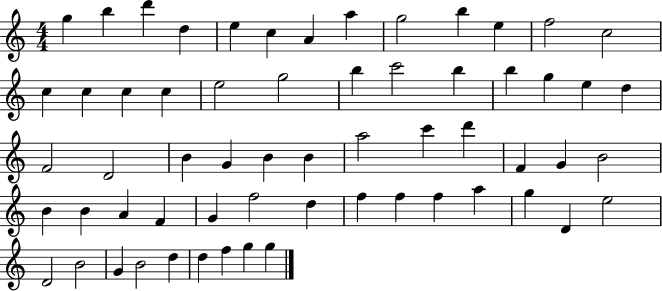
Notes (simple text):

G5/q B5/q D6/q D5/q E5/q C5/q A4/q A5/q G5/h B5/q E5/q F5/h C5/h C5/q C5/q C5/q C5/q E5/h G5/h B5/q C6/h B5/q B5/q G5/q E5/q D5/q F4/h D4/h B4/q G4/q B4/q B4/q A5/h C6/q D6/q F4/q G4/q B4/h B4/q B4/q A4/q F4/q G4/q F5/h D5/q F5/q F5/q F5/q A5/q G5/q D4/q E5/h D4/h B4/h G4/q B4/h D5/q D5/q F5/q G5/q G5/q